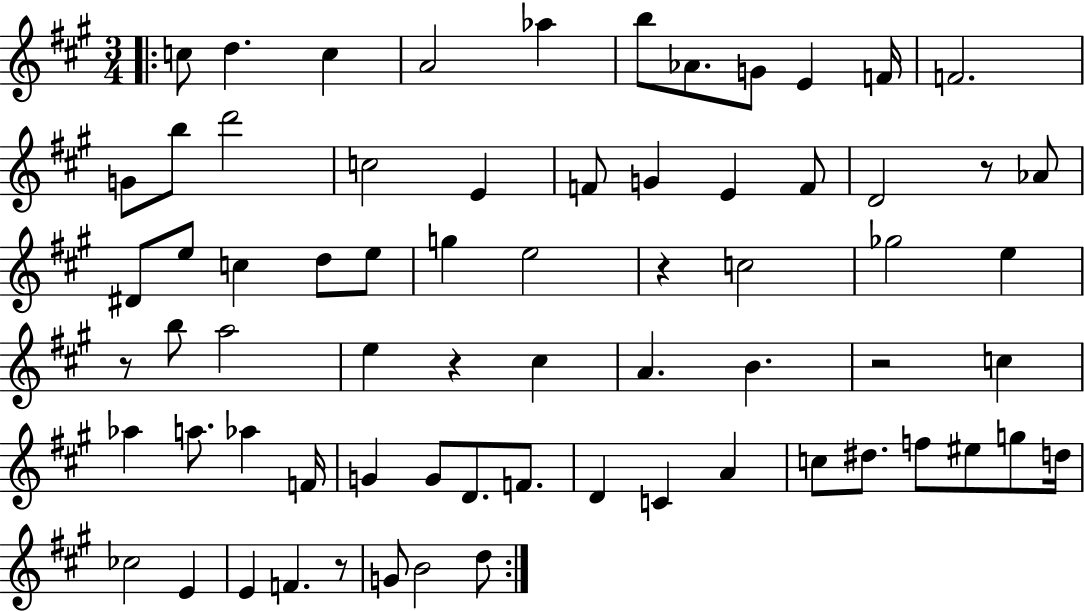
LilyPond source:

{
  \clef treble
  \numericTimeSignature
  \time 3/4
  \key a \major
  \repeat volta 2 { \bar ".|:" c''8 d''4. c''4 | a'2 aes''4 | b''8 aes'8. g'8 e'4 f'16 | f'2. | \break g'8 b''8 d'''2 | c''2 e'4 | f'8 g'4 e'4 f'8 | d'2 r8 aes'8 | \break dis'8 e''8 c''4 d''8 e''8 | g''4 e''2 | r4 c''2 | ges''2 e''4 | \break r8 b''8 a''2 | e''4 r4 cis''4 | a'4. b'4. | r2 c''4 | \break aes''4 a''8. aes''4 f'16 | g'4 g'8 d'8. f'8. | d'4 c'4 a'4 | c''8 dis''8. f''8 eis''8 g''8 d''16 | \break ces''2 e'4 | e'4 f'4. r8 | g'8 b'2 d''8 | }
}